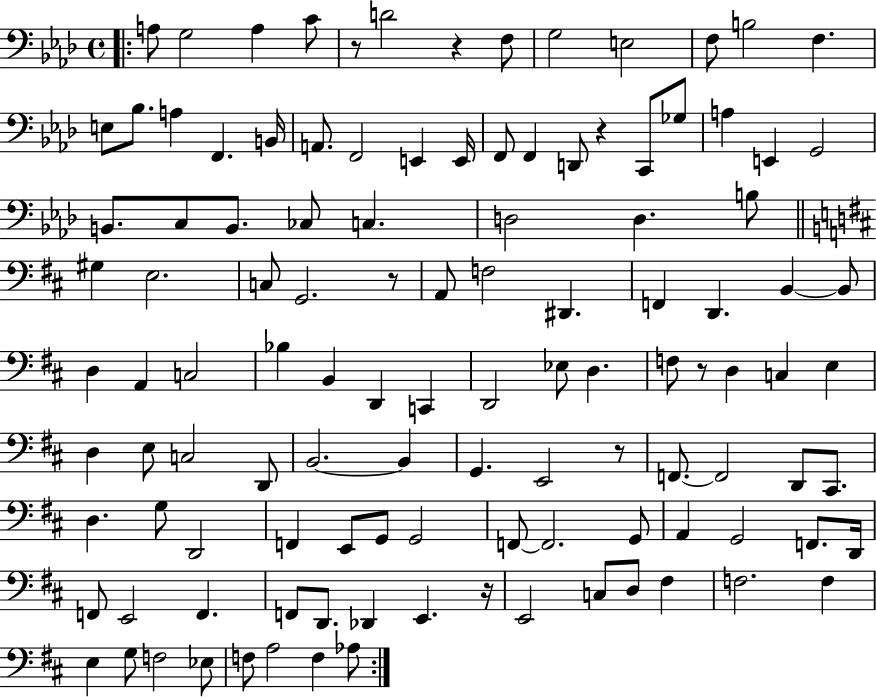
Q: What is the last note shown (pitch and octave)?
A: Ab3